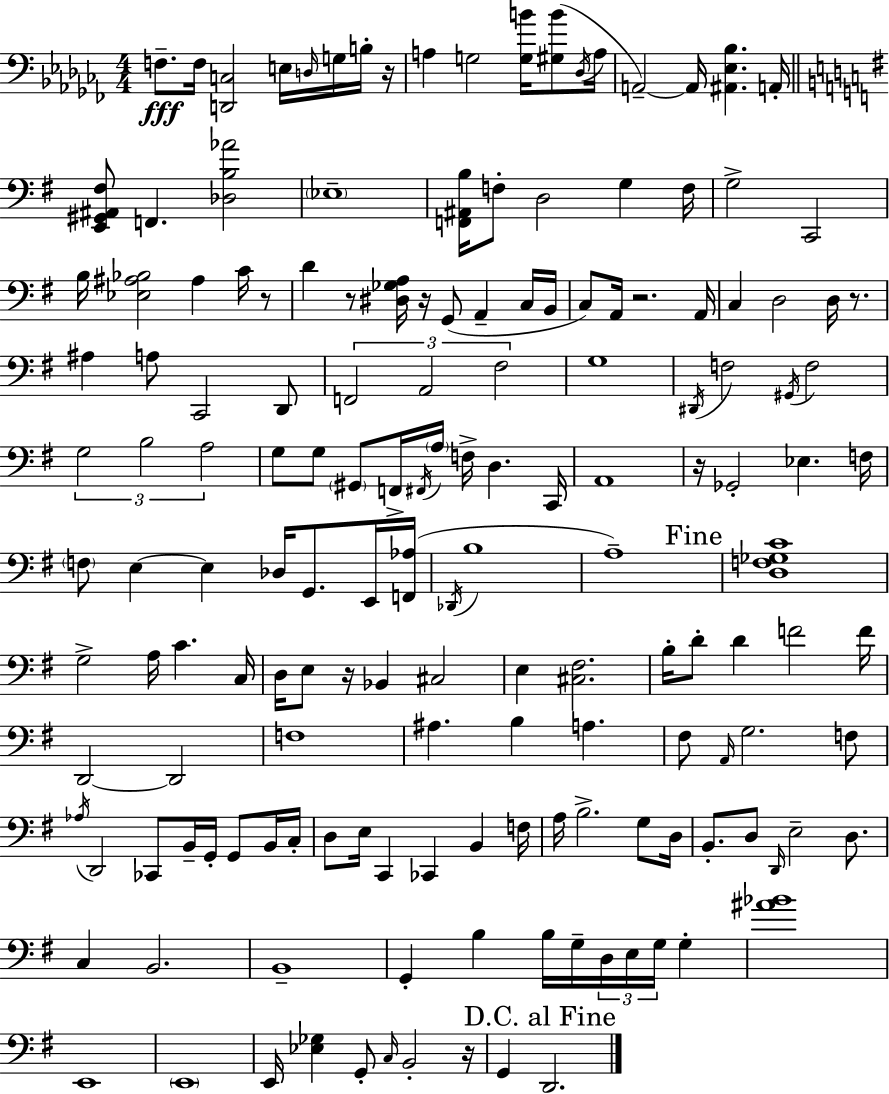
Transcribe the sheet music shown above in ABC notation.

X:1
T:
M:4/4
L:1/8
K:Abm clef=bass
!fff!!tenuto!=F,3/2 =F,/2 [=D,,=C,]4 =E,/2 {=D,/2} =G,/2 .=B,/2 z/2 | =A,2 =G,4 [=G,=B]/2 ([^G,=B] {/D,/2} =A,/2 | !tenuto!=A,,4-) =A,,/2 [^A,,E,B,]3 .=A,,/2 ||
K:G clef=bass
[E,,^G,,^A,,F,] =F,,3 [_D,B,_A]4 | !tenuto!_E,8 | [=F,,^A,,B,]/2 .=F, D,4 G,2 =F,/2 | !accent!G,4 C,,4 |
B,/2 [_E,^A,_B,]4 ^A,2 C/2 z | D2 z [^D,_G,A,]/2 z/2 (=G,, !tenuto!A,,2 C,/2 B,,/2 | C,) A,,/2 z6 A,,/2 | C,2 D,4 D,/2 z3/2 |
^A,2 =A, C,,4 D,, | (3=F,,4 A,,4 ^F,4 | G,8 | {/^D,,/2} =F,4 {/^G,,/2} =F,4 |
(3G,4 B,4 A,4 | G, G, ^G,, !accent!=F,,/2 {/^F,,/2} A,/2 !accent!=F,/2 D,3 C,,/2 | A,,8 | z/2 ._G,,4 _E,3 =F,/2 |
=F, E,2- E,2 _D,/2 G,,3/2 E,,/2 ([=F,,_A,]/2 | {/_D,,/2} B,8 | !tenuto!A,8) "^Fine"| [D,=F,_G,C]8 |
!accent!G,4 A,/2 C3 C,/2 | D,/2 E, z/2 _B,,2 ^C,4 | E,2 [^C,F,]6 | .B,/2 .D D2 =F4 =F/2 |
D,,4- D,,4 | =F,8 | ^A,3 B,2 =A,3 | F, {A,,/2} G,6 =F, |
{/_A,/2} D,,4 _C,, !tenuto!B,,/2 .G,,/2 G,, B,,/2 .=C,/2 | D, E,/2 C,,2 _C,,2 B,,2 =F,/2 | A,/2 !accent!B,6 G, D,/2 | .B,,3/2 D, {D,,/2} !tenuto!E,4 D,3/2 |
C,2 B,,6 | !tenuto!B,,8 | .G,,2 B,2 B,/2 !tenuto!G,/2 (3D,/2 E,/2 G,/2 .G,2 | [^A_B]8 |
E,,8 | E,,8 | E,,/2 [_E,_G,]2 .=G,, {C,/2} .B,,4 z/2 | G,,2 D,,6 "^D.C. al Fine"|]